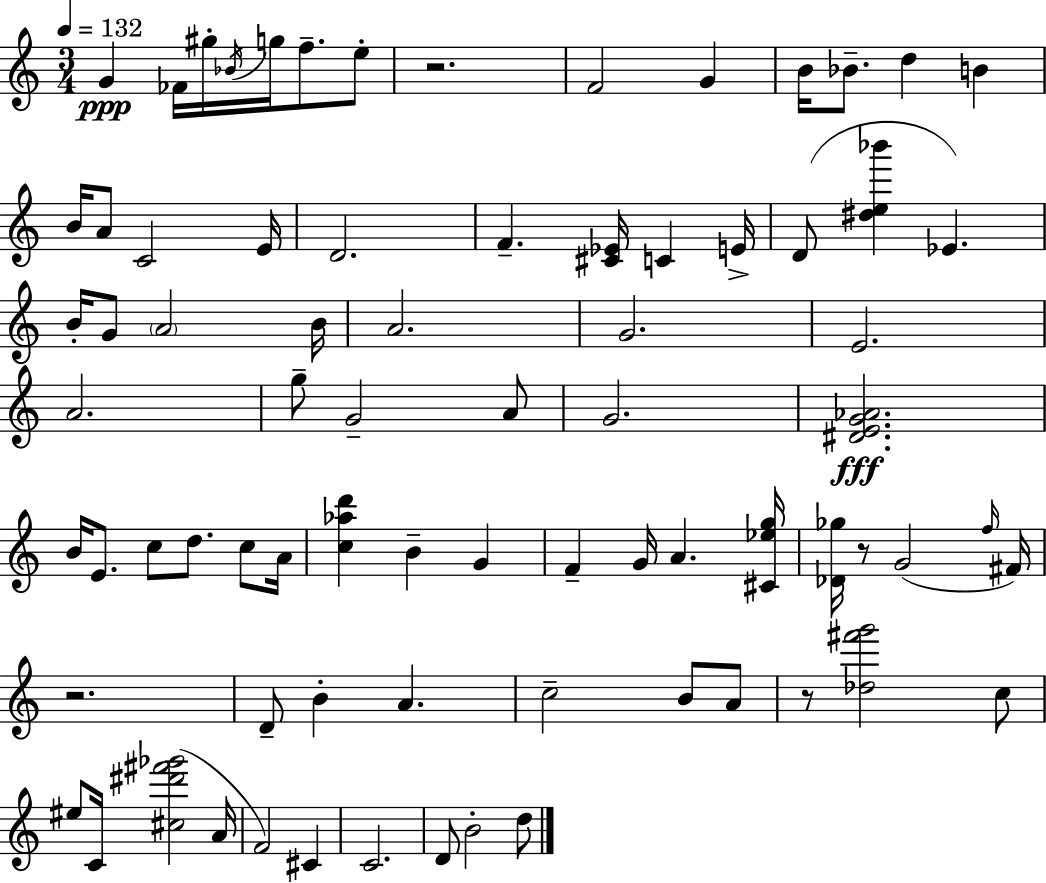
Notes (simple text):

G4/q Fb4/s G#5/s {Bb4/s} G5/s F5/e. E5/e R/h. F4/h G4/q B4/s Bb4/e. D5/q B4/q B4/s A4/e C4/h E4/s D4/h. F4/q. [C#4,Eb4]/s C4/q E4/s D4/e [D#5,E5,Bb6]/q Eb4/q. B4/s G4/e A4/h B4/s A4/h. G4/h. E4/h. A4/h. G5/e G4/h A4/e G4/h. [D#4,E4,G4,Ab4]/h. B4/s E4/e. C5/e D5/e. C5/e A4/s [C5,Ab5,D6]/q B4/q G4/q F4/q G4/s A4/q. [C#4,Eb5,G5]/s [Db4,Gb5]/s R/e G4/h {F5/s} F#4/s R/h. D4/e B4/q A4/q. C5/h B4/e A4/e R/e [Db5,F#6,G6]/h C5/e E#5/e C4/s [C#5,D#6,F#6,Gb6]/h A4/s F4/h C#4/q C4/h. D4/e B4/h D5/e